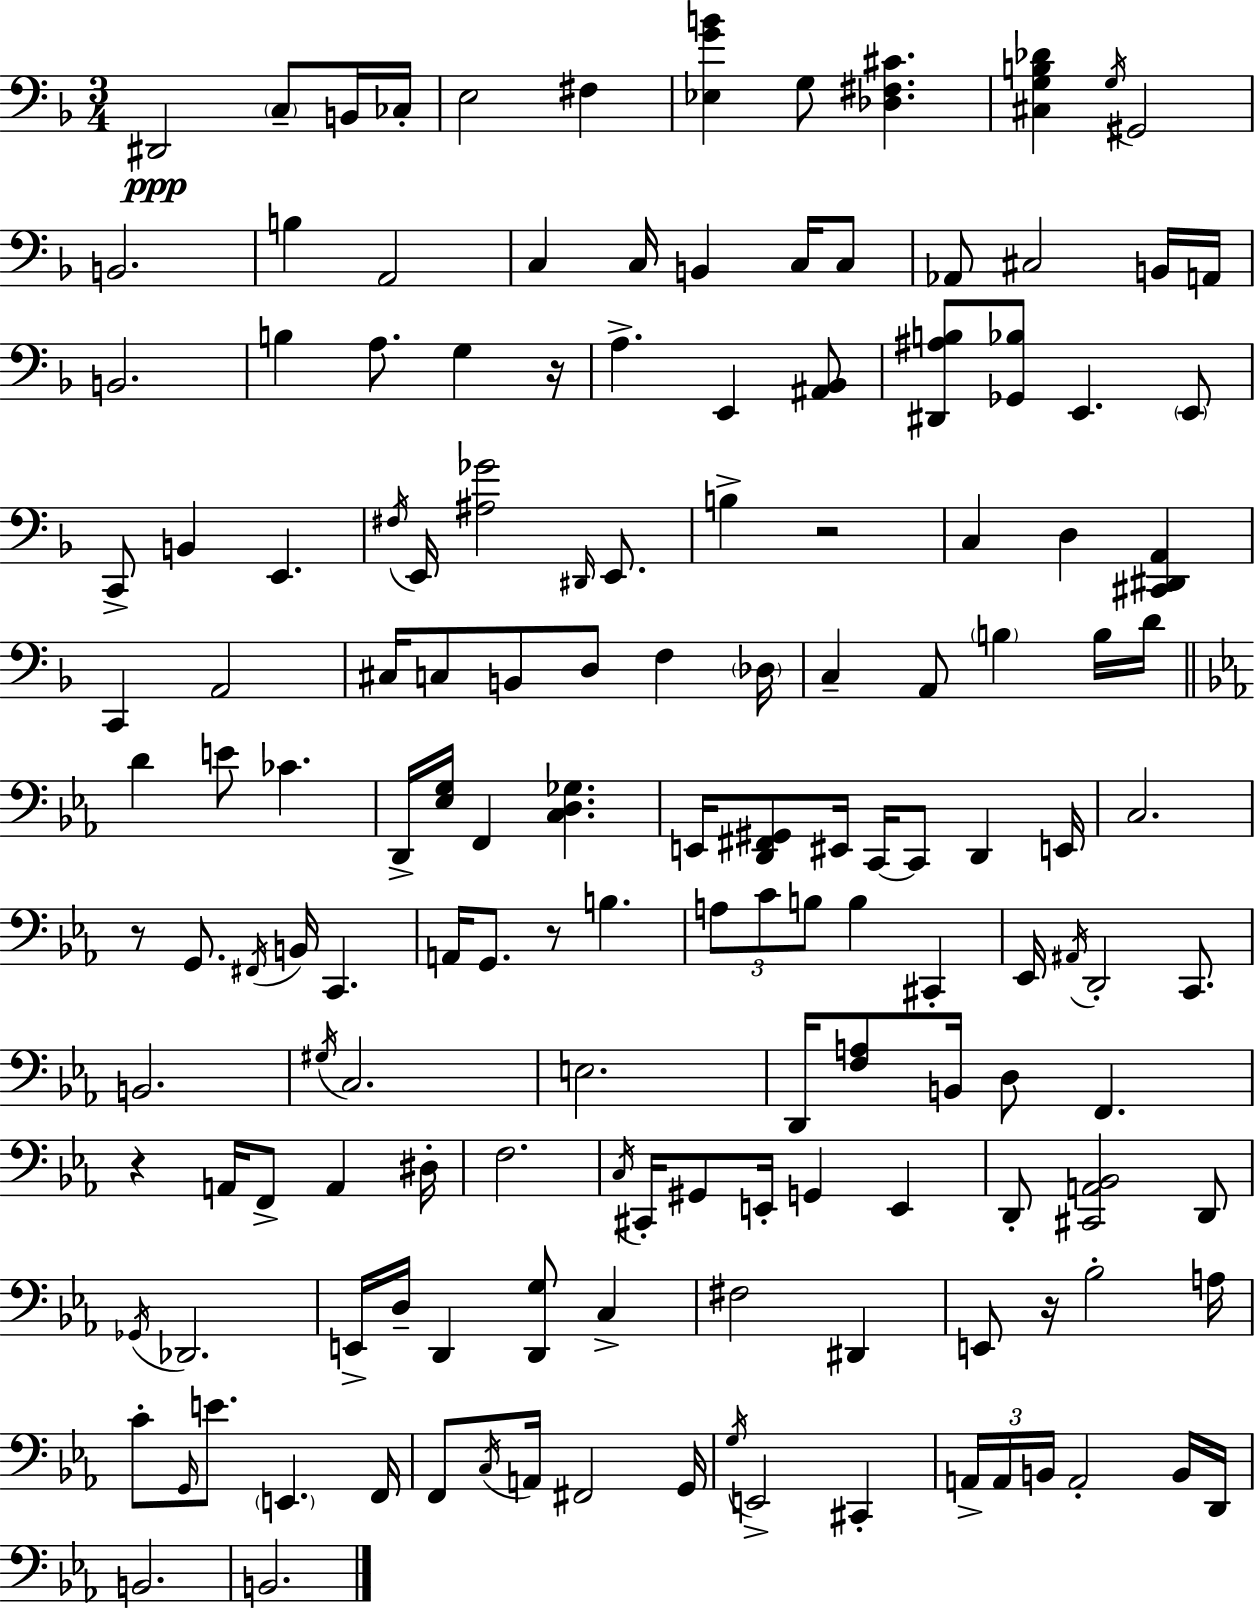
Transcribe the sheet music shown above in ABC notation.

X:1
T:
M:3/4
L:1/8
K:Dm clef=bass
!ppp!^D,,4 !tenuto!C, =B,,/2 ._C,/2 | E,4 ^F,2 | [_E,G=B]2 G, [_D,^F,^C]3 | [^C,G,=B,_D]2 {/G,/2} ^G,,4 |
=B,,6 | =B,2 A,,4 | C,2 C,/2 =B,,2 C,/2 C, | _A,, ^C,4 =B,,/2 =A,,/2 |
=B,,6 | =B,2 A,3/2 G,2 z/2 | !accent!A,3 E,,2 [^A,,B,,] | [^D,,^A,=B,] [_G,,_B,] E,,3 E,, |
!accent!C,, =B,,2 E,,3 | {/^F,/2} E,,/2 [^A,_G]4 {^D,,/2} E,,3/2 | !accent!=B,2 z4 | C,2 D,2 [^C,,^D,,A,,]2 |
C,,2 A,,4 | ^C,/2 =C, =B,, D, F,2 _D,/2 | !tenuto!C,2 A,, =B,2 =B,/2 D/2 ||
K:Eb clef=bass
D2 =E _C3 | !accent!D,,/2 [E,G,]/2 F,,2 [C,D,_G,]3 | =E,,/2 [D,,^F,,^G,,] ^E,,/2 C,,/2- C,, D,,2 =E,,/2 | C,6 |
z G,,3/2 {/^F,,/2} =B,,/2 C,,3 | =A,,/2 G,,3/2 z =B,3 | (3=A, C =B, =B,2 .^C,,2 | E,,/2 {/^A,,/2} .D,,4 C,,3/2 |
=B,,6 | {/^G,/2} C,6 | =E,6 | D,,/2 [F,=A,] =B,,/2 D, F,,3 |
z2 =A,,/2 !accent!F,, =A,,2 .^D,/2 | F,6 | {/C,/2} .^C,,/2 ^G,, .=E,,/2 =G,,2 =E,,2 | .D,, [^C,,=A,,B,,]4 D,, |
{/_G,,/2} _D,,6 | !accent!=E,,/2 !tenuto!D,/2 D,,2 [D,,G,] !accent!C,2 | ^F,4 ^D,,2 | =E,, z/2 .B,4 =A,/2 |
.C {G,,/2} =E3/2 =E,,3 F,,/2 | F,, {/C,/2} =A,,/2 ^F,,4 G,,/2 | {/G,/2} !accent!=E,,4 .^C,,2 | (3!accent!=A,,/2 =A,,/2 =B,,/2 .=A,,4 =B,,/2 D,,/2 |
=B,,6 | =B,,6 |]